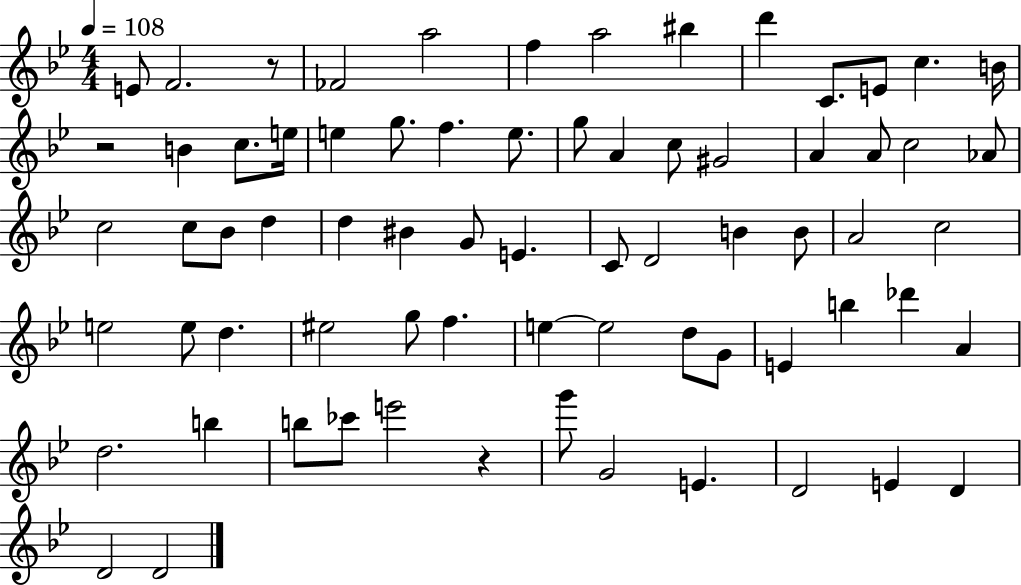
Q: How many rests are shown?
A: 3